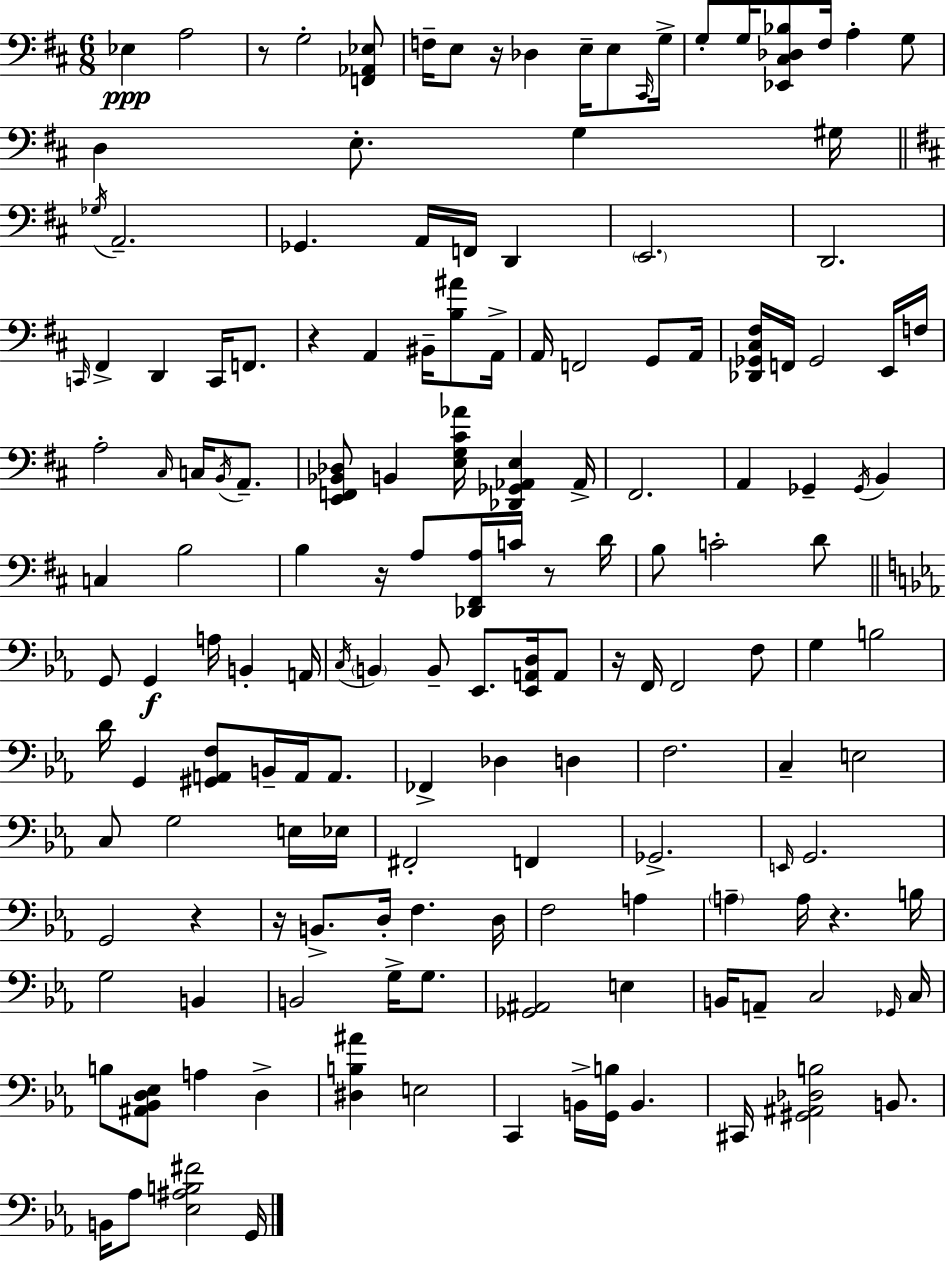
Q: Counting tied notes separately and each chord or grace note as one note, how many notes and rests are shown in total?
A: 157